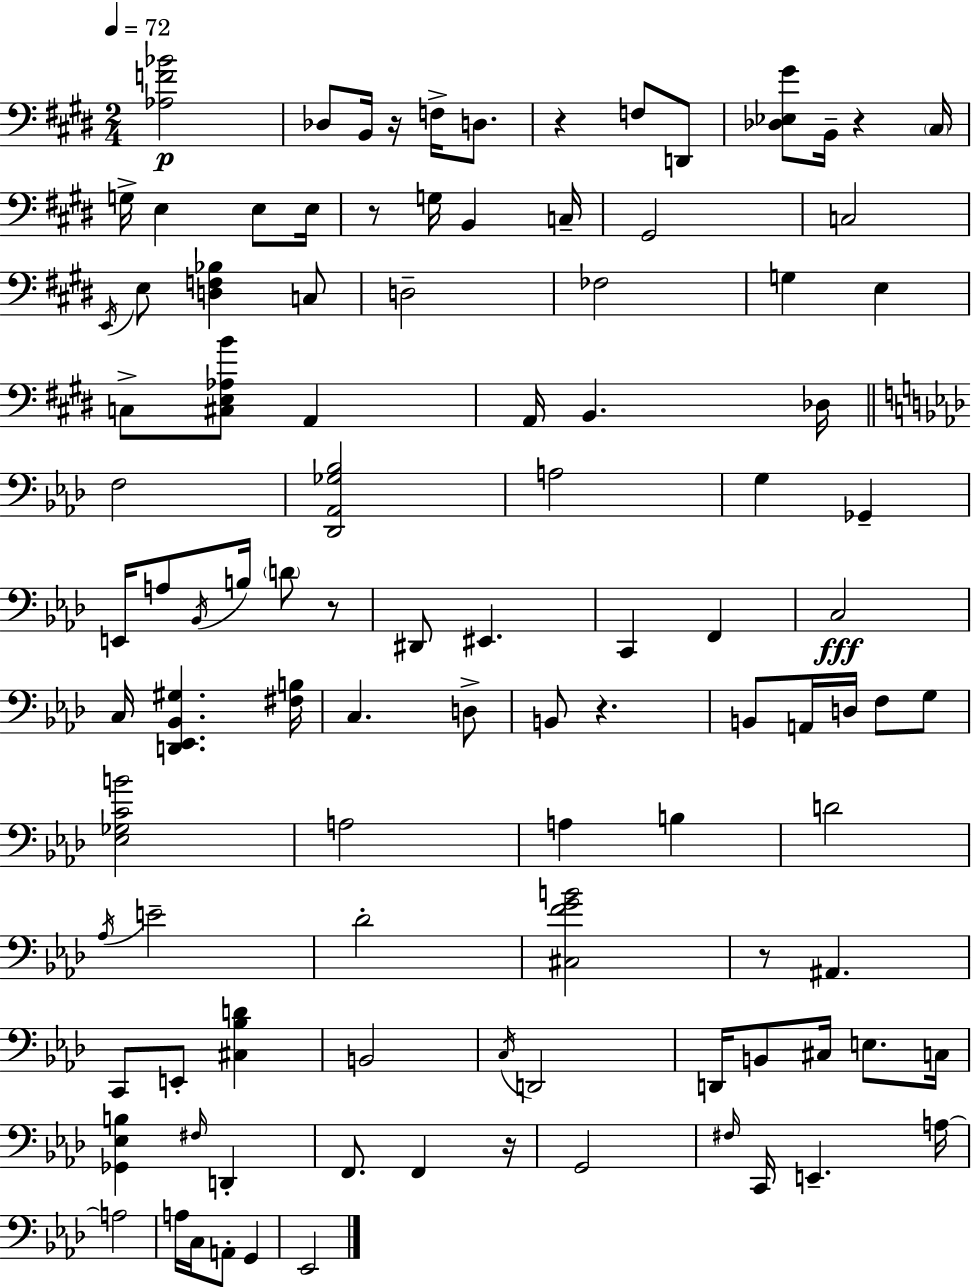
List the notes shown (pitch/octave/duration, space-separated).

[Ab3,F4,Bb4]/h Db3/e B2/s R/s F3/s D3/e. R/q F3/e D2/e [Db3,Eb3,G#4]/e B2/s R/q C#3/s G3/s E3/q E3/e E3/s R/e G3/s B2/q C3/s G#2/h C3/h {E2/s} E3/e [D3,F3,Bb3]/q C3/e D3/h Fb3/h G3/q E3/q C3/e [C#3,E3,Ab3,B4]/e A2/q A2/s B2/q. Db3/s F3/h [Db2,Ab2,Gb3,Bb3]/h A3/h G3/q Gb2/q E2/s A3/e {Bb2/s} B3/s D4/e R/e D#2/e E#2/q. C2/q F2/q C3/h C3/s [D2,Eb2,Bb2,G#3]/q. [F#3,B3]/s C3/q. D3/e B2/e R/q. B2/e A2/s D3/s F3/e G3/e [Eb3,Gb3,C4,B4]/h A3/h A3/q B3/q D4/h {Ab3/s} E4/h Db4/h [C#3,F4,G4,B4]/h R/e A#2/q. C2/e E2/e [C#3,Bb3,D4]/q B2/h {C3/s} D2/h D2/s B2/e C#3/s E3/e. C3/s [Gb2,Eb3,B3]/q {F#3/s} D2/q F2/e. F2/q R/s G2/h {F#3/s} C2/s E2/q. A3/s A3/h A3/s C3/s A2/e G2/q Eb2/h